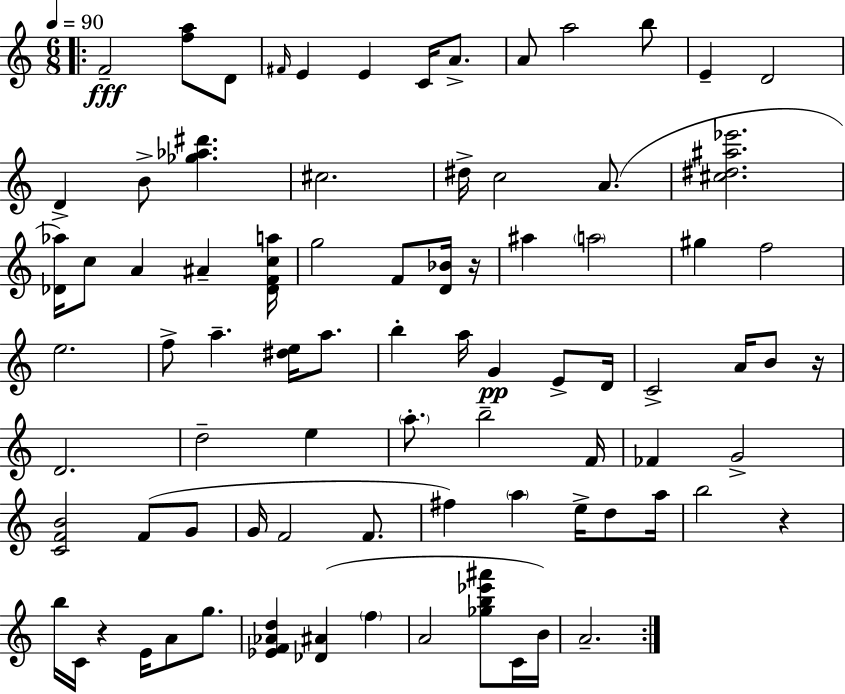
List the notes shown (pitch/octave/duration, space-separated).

F4/h [F5,A5]/e D4/e {F#4/s} E4/q E4/q C4/s A4/e. A4/e A5/h B5/e E4/q D4/h D4/q B4/e [Gb5,Ab5,D#6]/q. C#5/h. D#5/s C5/h A4/e. [C#5,D#5,A#5,Eb6]/h. [Db4,Ab5]/s C5/e A4/q A#4/q [Db4,F4,C5,A5]/s G5/h F4/e [D4,Bb4]/s R/s A#5/q A5/h G#5/q F5/h E5/h. F5/e A5/q. [D#5,E5]/s A5/e. B5/q A5/s G4/q E4/e D4/s C4/h A4/s B4/e R/s D4/h. D5/h E5/q A5/e. B5/h F4/s Fb4/q G4/h [C4,F4,B4]/h F4/e G4/e G4/s F4/h F4/e. F#5/q A5/q E5/s D5/e A5/s B5/h R/q B5/s C4/s R/q E4/s A4/e G5/e. [Eb4,F4,Ab4,D5]/q [Db4,A#4]/q F5/q A4/h [Gb5,B5,Eb6,A#6]/e C4/s B4/s A4/h.